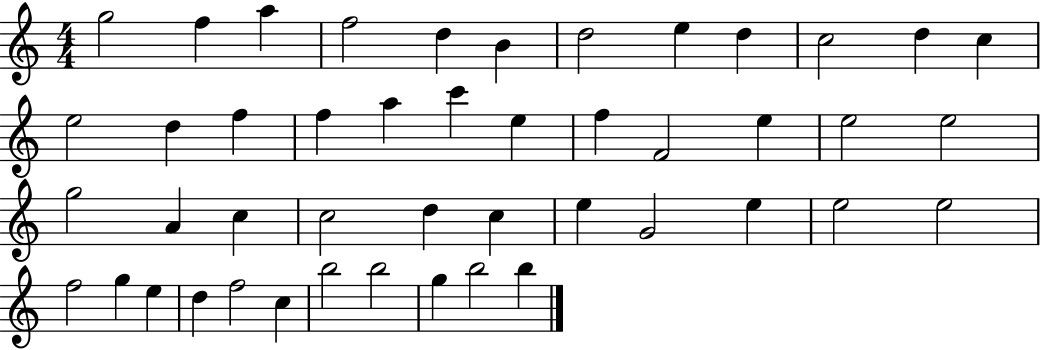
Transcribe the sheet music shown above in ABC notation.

X:1
T:
M:4/4
L:1/8
K:C
g4 f2 a2 | f4 d2 B2 | d4 e2 d2 | c4 d2 c2 |
e4 d2 f2 | f2 a2 c'2 e2 | f2 F4 e2 | e4 e4 |
g4 A2 c2 | c4 d2 c2 | e2 G4 e2 | e4 e4 |
f4 g2 e2 | d2 f4 c2 | b4 b4 | g2 b4 b2 |]